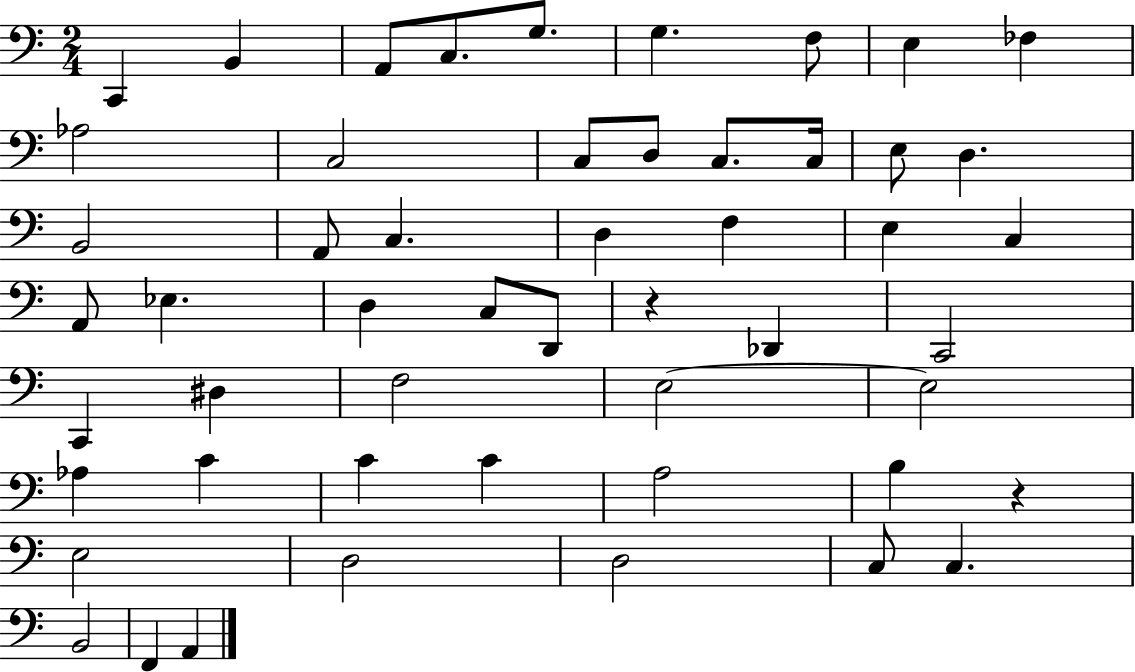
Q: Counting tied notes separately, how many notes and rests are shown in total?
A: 52